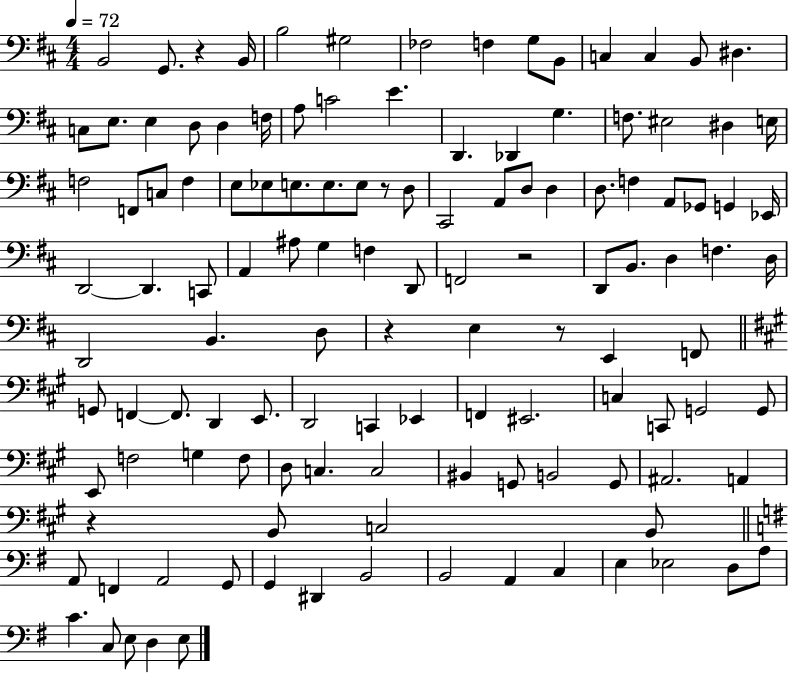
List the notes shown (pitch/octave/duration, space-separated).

B2/h G2/e. R/q B2/s B3/h G#3/h Fb3/h F3/q G3/e B2/e C3/q C3/q B2/e D#3/q. C3/e E3/e. E3/q D3/e D3/q F3/s A3/e C4/h E4/q. D2/q. Db2/q G3/q. F3/e. E#3/h D#3/q E3/s F3/h F2/e C3/e F3/q E3/e Eb3/e E3/e. E3/e. E3/e R/e D3/e C#2/h A2/e D3/e D3/q D3/e. F3/q A2/e Gb2/e G2/q Eb2/s D2/h D2/q. C2/e A2/q A#3/e G3/q F3/q D2/e F2/h R/h D2/e B2/e. D3/q F3/q. D3/s D2/h B2/q. D3/e R/q E3/q R/e E2/q F2/e G2/e F2/q F2/e. D2/q E2/e. D2/h C2/q Eb2/q F2/q E#2/h. C3/q C2/e G2/h G2/e E2/e F3/h G3/q F3/e D3/e C3/q. C3/h B#2/q G2/e B2/h G2/e A#2/h. A2/q R/q B2/e C3/h B2/e A2/e F2/q A2/h G2/e G2/q D#2/q B2/h B2/h A2/q C3/q E3/q Eb3/h D3/e A3/e C4/q. C3/e E3/e D3/q E3/e